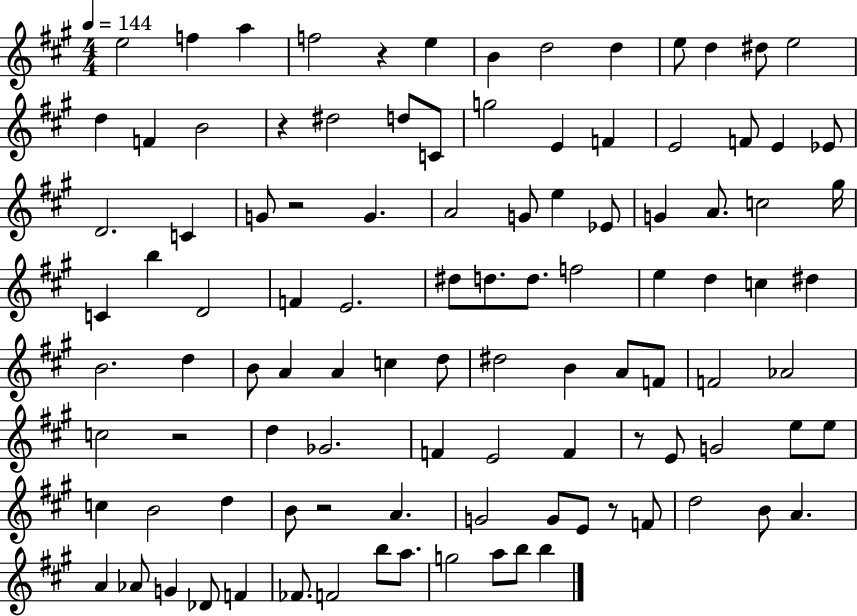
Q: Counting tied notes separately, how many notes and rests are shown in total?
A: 105